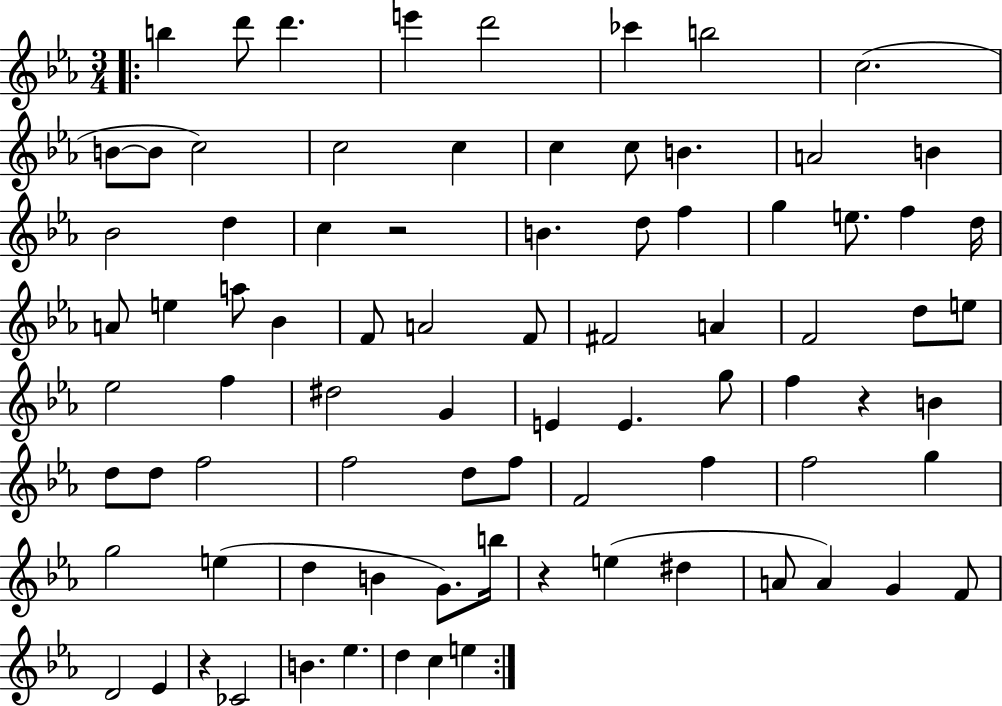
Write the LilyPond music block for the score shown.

{
  \clef treble
  \numericTimeSignature
  \time 3/4
  \key ees \major
  \repeat volta 2 { \bar ".|:" b''4 d'''8 d'''4. | e'''4 d'''2 | ces'''4 b''2 | c''2.( | \break b'8~ b'8 c''2) | c''2 c''4 | c''4 c''8 b'4. | a'2 b'4 | \break bes'2 d''4 | c''4 r2 | b'4. d''8 f''4 | g''4 e''8. f''4 d''16 | \break a'8 e''4 a''8 bes'4 | f'8 a'2 f'8 | fis'2 a'4 | f'2 d''8 e''8 | \break ees''2 f''4 | dis''2 g'4 | e'4 e'4. g''8 | f''4 r4 b'4 | \break d''8 d''8 f''2 | f''2 d''8 f''8 | f'2 f''4 | f''2 g''4 | \break g''2 e''4( | d''4 b'4 g'8.) b''16 | r4 e''4( dis''4 | a'8 a'4) g'4 f'8 | \break d'2 ees'4 | r4 ces'2 | b'4. ees''4. | d''4 c''4 e''4 | \break }
}